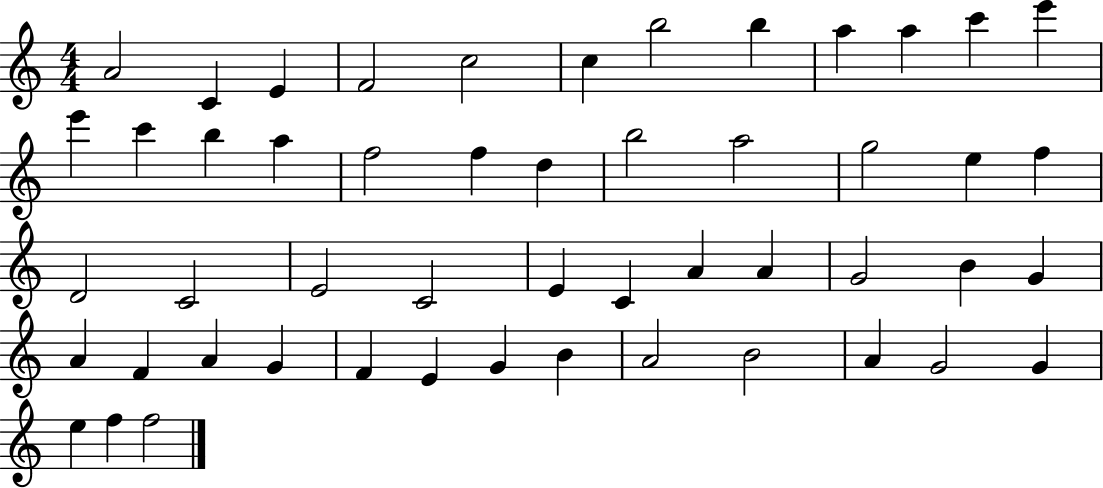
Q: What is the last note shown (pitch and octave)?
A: F5